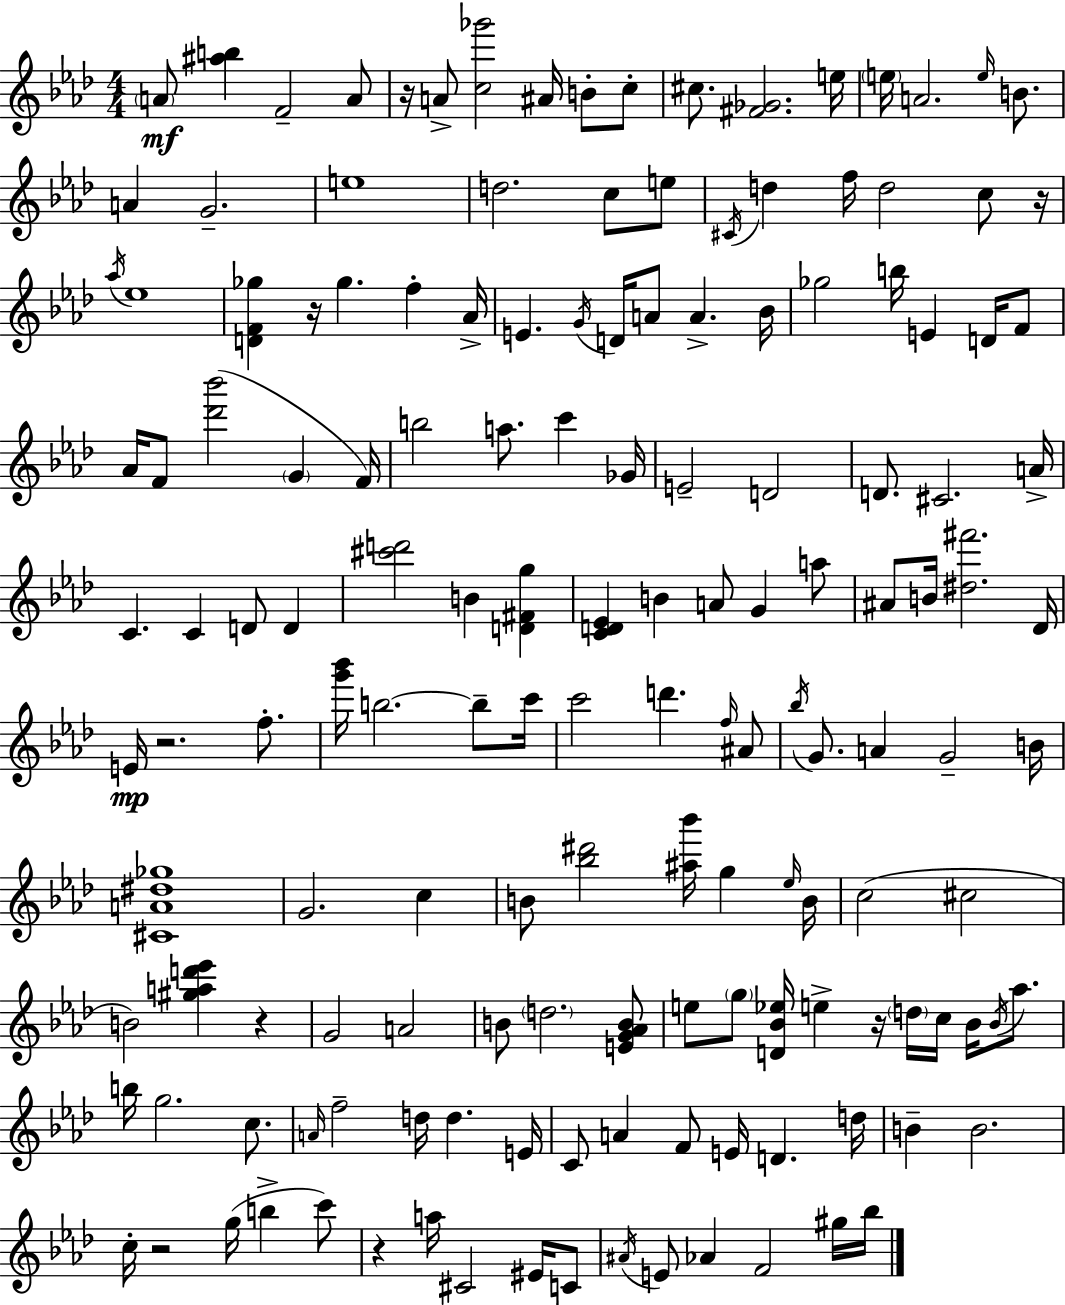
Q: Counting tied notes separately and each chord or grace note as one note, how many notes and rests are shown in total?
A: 154